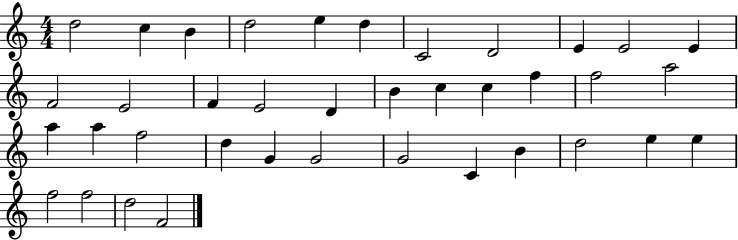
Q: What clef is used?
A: treble